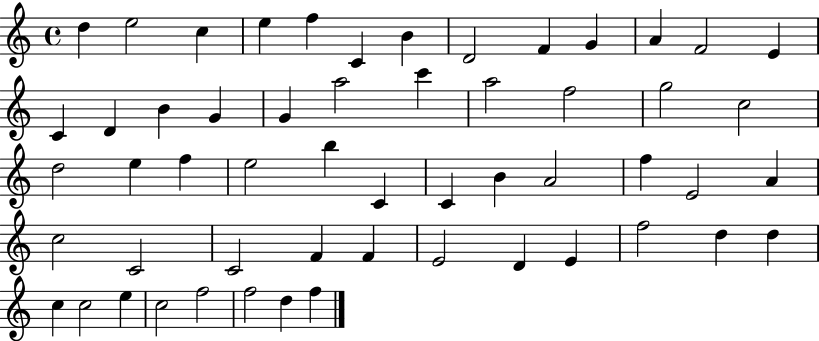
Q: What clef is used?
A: treble